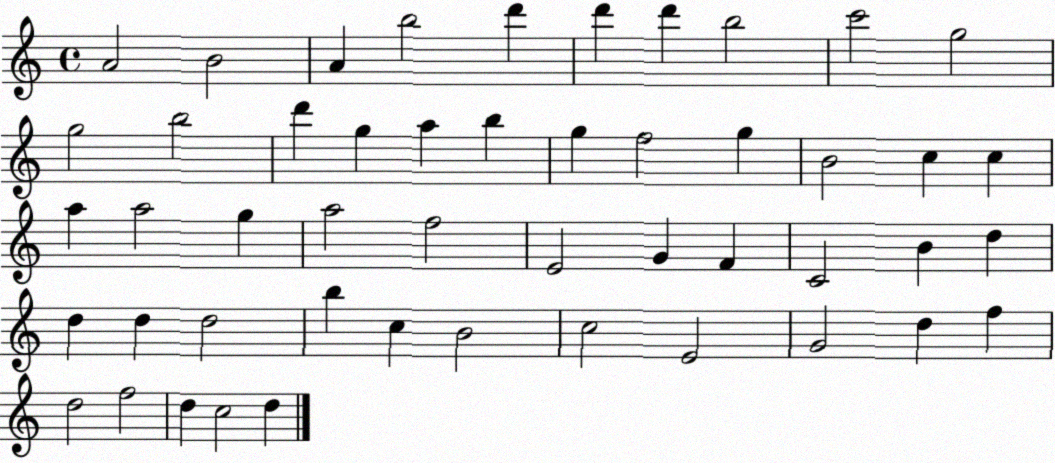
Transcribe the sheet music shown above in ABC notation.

X:1
T:
M:C
L:1/8
K:C
A4 B4 | A2 b4 d'2 | d'2 d'2 b4 | c'4 g4 |
g4 b4 | d'2 g2 a2 b2 | g2 f4 g2 | B4 c2 c2 |
a2 a4 g2 | a4 f4 | E4 G2 F2 | C4 B2 d2 |
d2 d2 d4 | b2 c2 B4 | c4 E4 | G4 d2 f2 |
d4 f4 | d2 c4 d2 |]